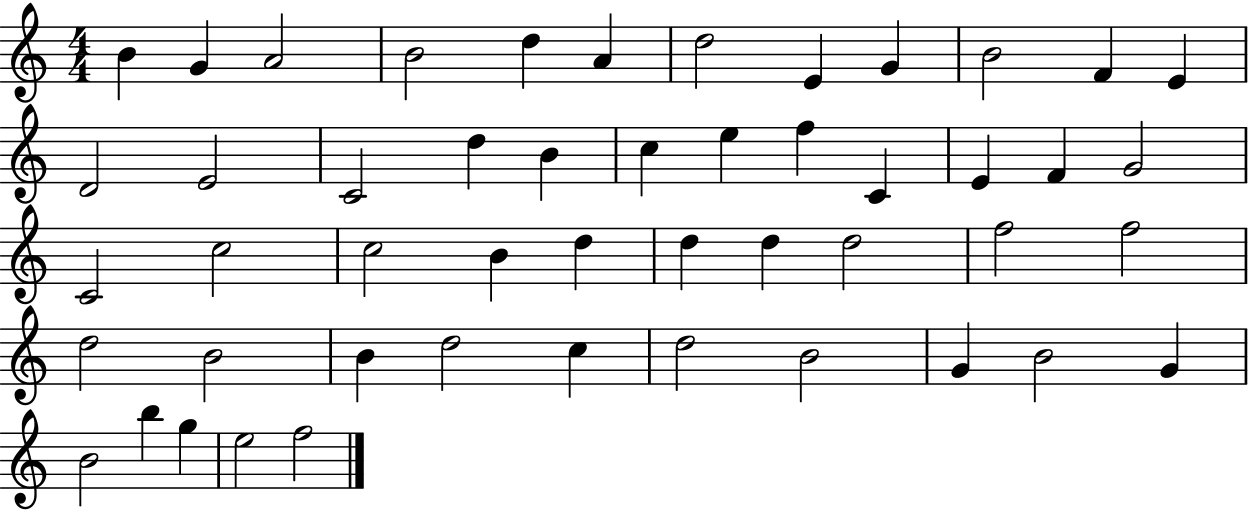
X:1
T:
M:4/4
L:1/8
K:C
B2 G2 A4 | B4 d2 A2 | d4 E2 G2 | B4 F2 E2 |
D4 E4 | C4 d2 B2 | c2 e2 f2 C2 | E2 F2 G4 |
C4 c4 | c4 B2 d2 | d2 d2 d4 | f4 f4 |
d4 B4 | B2 d4 c2 | d4 B4 | G2 B4 G2 |
B4 b2 g2 | e4 f4 |]